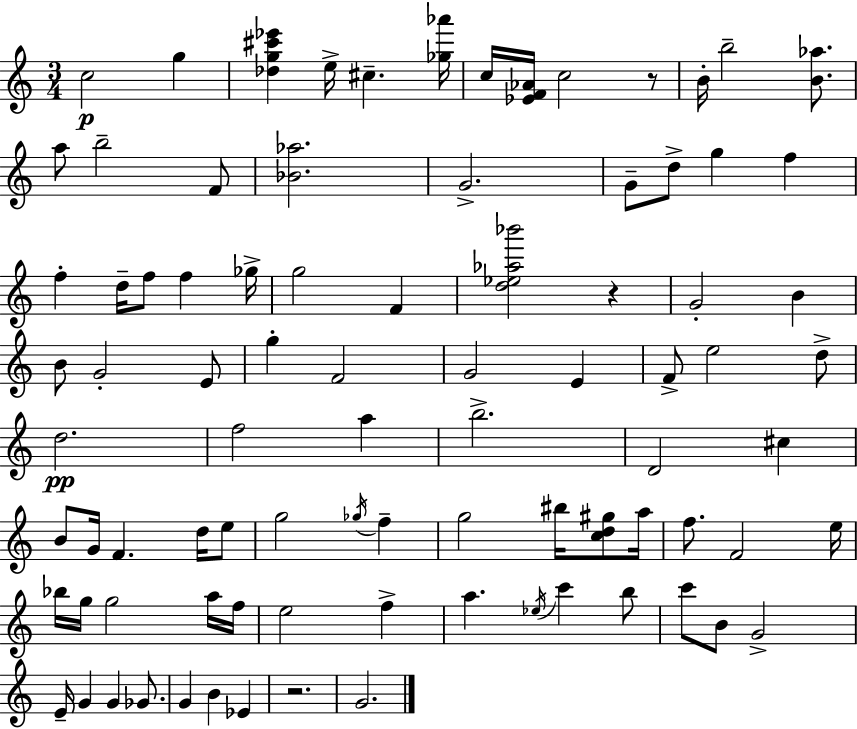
C5/h G5/q [Db5,G5,C#6,Eb6]/q E5/s C#5/q. [Gb5,Ab6]/s C5/s [Eb4,F4,Ab4]/s C5/h R/e B4/s B5/h [B4,Ab5]/e. A5/e B5/h F4/e [Bb4,Ab5]/h. G4/h. G4/e D5/e G5/q F5/q F5/q D5/s F5/e F5/q Gb5/s G5/h F4/q [D5,Eb5,Ab5,Bb6]/h R/q G4/h B4/q B4/e G4/h E4/e G5/q F4/h G4/h E4/q F4/e E5/h D5/e D5/h. F5/h A5/q B5/h. D4/h C#5/q B4/e G4/s F4/q. D5/s E5/e G5/h {Gb5/s} F5/q G5/h B#5/s [C5,D5,G#5]/e A5/s F5/e. F4/h E5/s Bb5/s G5/s G5/h A5/s F5/s E5/h F5/q A5/q. {Eb5/s} C6/q B5/e C6/e B4/e G4/h E4/s G4/q G4/q Gb4/e. G4/q B4/q Eb4/q R/h. G4/h.